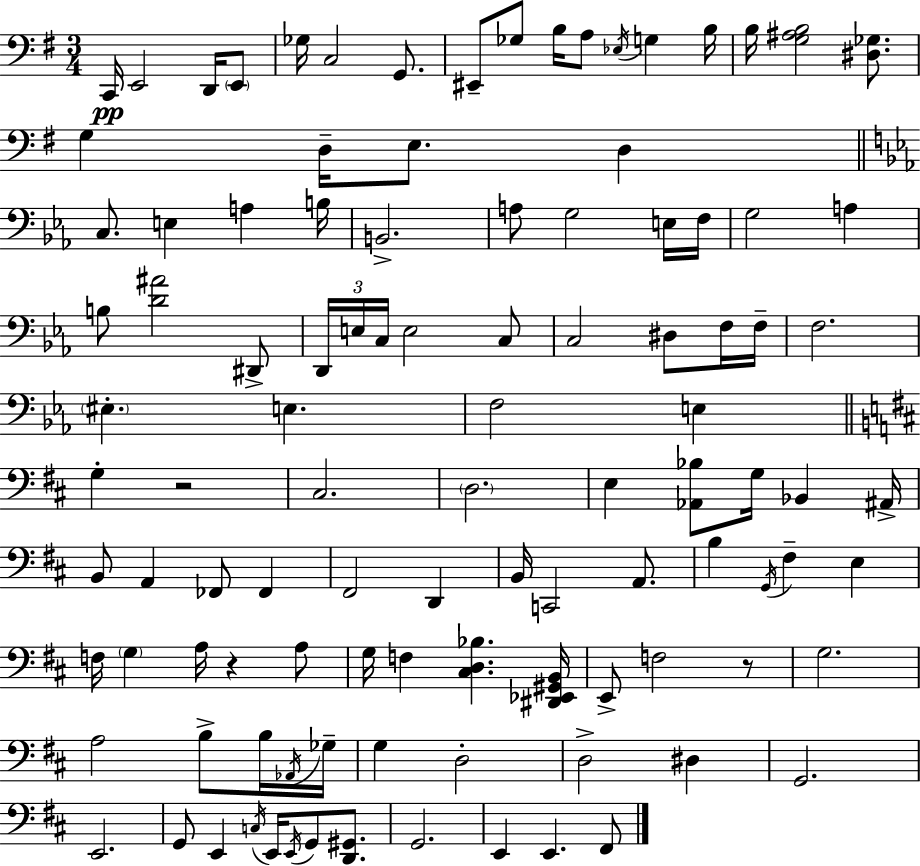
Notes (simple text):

C2/s E2/h D2/s E2/e Gb3/s C3/h G2/e. E#2/e Gb3/e B3/s A3/e {Eb3/s} G3/q B3/s B3/s [G3,A#3,B3]/h [D#3,Gb3]/e. G3/q D3/s E3/e. D3/q C3/e. E3/q A3/q B3/s B2/h. A3/e G3/h E3/s F3/s G3/h A3/q B3/e [D4,A#4]/h D#2/e 3(D2/s E3/s C3/s) E3/h C3/e C3/h D#3/e F3/s F3/s F3/h. E#3/q. E3/q. F3/h E3/q G3/q R/h C#3/h. D3/h. E3/q [Ab2,Bb3]/e G3/s Bb2/q A#2/s B2/e A2/q Fb2/e Fb2/q F#2/h D2/q B2/s C2/h A2/e. B3/q {G2/s} F#3/q E3/q F3/s G3/q A3/s R/q A3/e G3/s F3/q [C#3,D3,Bb3]/q. [D#2,Eb2,G#2,B2]/s E2/e F3/h R/e G3/h. A3/h B3/e B3/s {Ab2/s} Gb3/s G3/q D3/h D3/h D#3/q G2/h. E2/h. G2/e E2/q {C3/s} E2/s {E2/s} G2/e [D2,G#2]/e. G2/h. E2/q E2/q. F#2/e